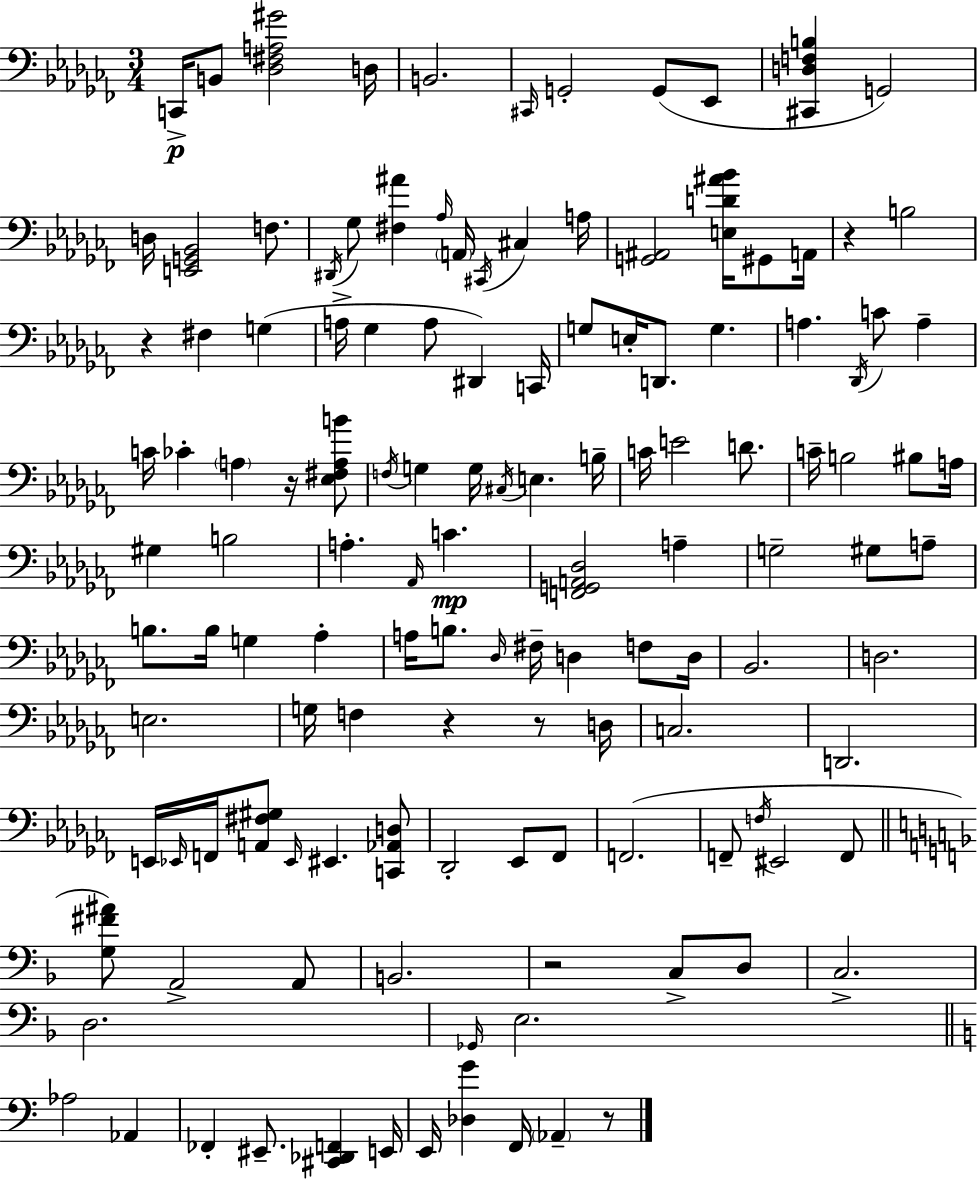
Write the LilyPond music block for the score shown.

{
  \clef bass
  \numericTimeSignature
  \time 3/4
  \key aes \minor
  c,16->\p b,8 <des fis a gis'>2 d16 | b,2. | \grace { cis,16 } g,2-. g,8( ees,8 | <cis, d f b>4 g,2) | \break d16 <e, g, bes,>2 f8. | \acciaccatura { dis,16 } ges8 <fis ais'>4 \grace { aes16 } \parenthesize a,16 \acciaccatura { cis,16 } cis4 a16 | <g, ais,>2 <e d' ais' bes'>16 gis,8 a,16 | r4 b2 | \break r4 fis4 g4( | a16-> ges4 a8 dis,4) c,16 | g8 e16-. d,8. g4. | a4. \acciaccatura { des,16 } c'8 a4-- | \break c'16 ces'4-. \parenthesize a4 r16 <ees fis a b'>8 | \acciaccatura { f16 } g4 g16 \acciaccatura { cis16 } e4. b16-- | c'16 e'2 d'8. | c'16-- b2 bis8 a16 | \break gis4 b2 | a4.-. \grace { aes,16 }\mp c'4. | <f, g, a, des>2 a4-- | g2-- gis8 a8-- | \break b8. b16 g4 aes4-. | a16 b8. \grace { des16 } fis16-- d4 f8 d16 | bes,2. | d2. | \break e2. | g16 f4 r4 r8 d16 | c2. | d,2. | \break e,16 \grace { ees,16 } f,16 <a, fis gis>8 \grace { ees,16 } eis,4. <c, aes, d>8 | des,2-. ees,8 fes,8 | f,2.( | f,8-- \acciaccatura { f16 } eis,2 f,8 | \break \bar "||" \break \key f \major <g fis' ais'>8) a,2-> a,8 | b,2. | r2 c8-> d8 | c2.-> | \break d2. | \grace { ges,16 } e2. | \bar "||" \break \key a \minor aes2 aes,4 | fes,4-. eis,8.-- <cis, des, f,>4 e,16 | e,16 <des g'>4 f,16 \parenthesize aes,4-- r8 | \bar "|."
}